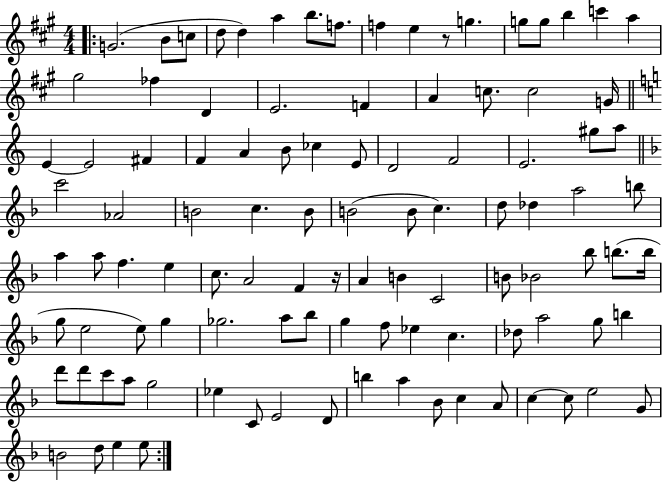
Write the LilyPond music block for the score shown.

{
  \clef treble
  \numericTimeSignature
  \time 4/4
  \key a \major
  \repeat volta 2 { \bar ".|:" g'2.( b'8 c''8 | d''8 d''4) a''4 b''8. f''8. | f''4 e''4 r8 g''4. | g''8 g''8 b''4 c'''4 a''4 | \break gis''2 fes''4 d'4 | e'2. f'4 | a'4 c''8. c''2 g'16 | \bar "||" \break \key c \major e'4~ e'2 fis'4 | f'4 a'4 b'8 ces''4 e'8 | d'2 f'2 | e'2. gis''8 a''8 | \break \bar "||" \break \key f \major c'''2 aes'2 | b'2 c''4. b'8 | b'2( b'8 c''4.) | d''8 des''4 a''2 b''8 | \break a''4 a''8 f''4. e''4 | c''8. a'2 f'4 r16 | a'4 b'4 c'2 | b'8 bes'2 bes''8 b''8.( b''16 | \break g''8 e''2 e''8) g''4 | ges''2. a''8 bes''8 | g''4 f''8 ees''4 c''4. | des''8 a''2 g''8 b''4 | \break d'''8 d'''8 c'''8 a''8 g''2 | ees''4 c'8 e'2 d'8 | b''4 a''4 bes'8 c''4 a'8 | c''4~ c''8 e''2 g'8 | \break b'2 d''8 e''4 e''8 | }
}